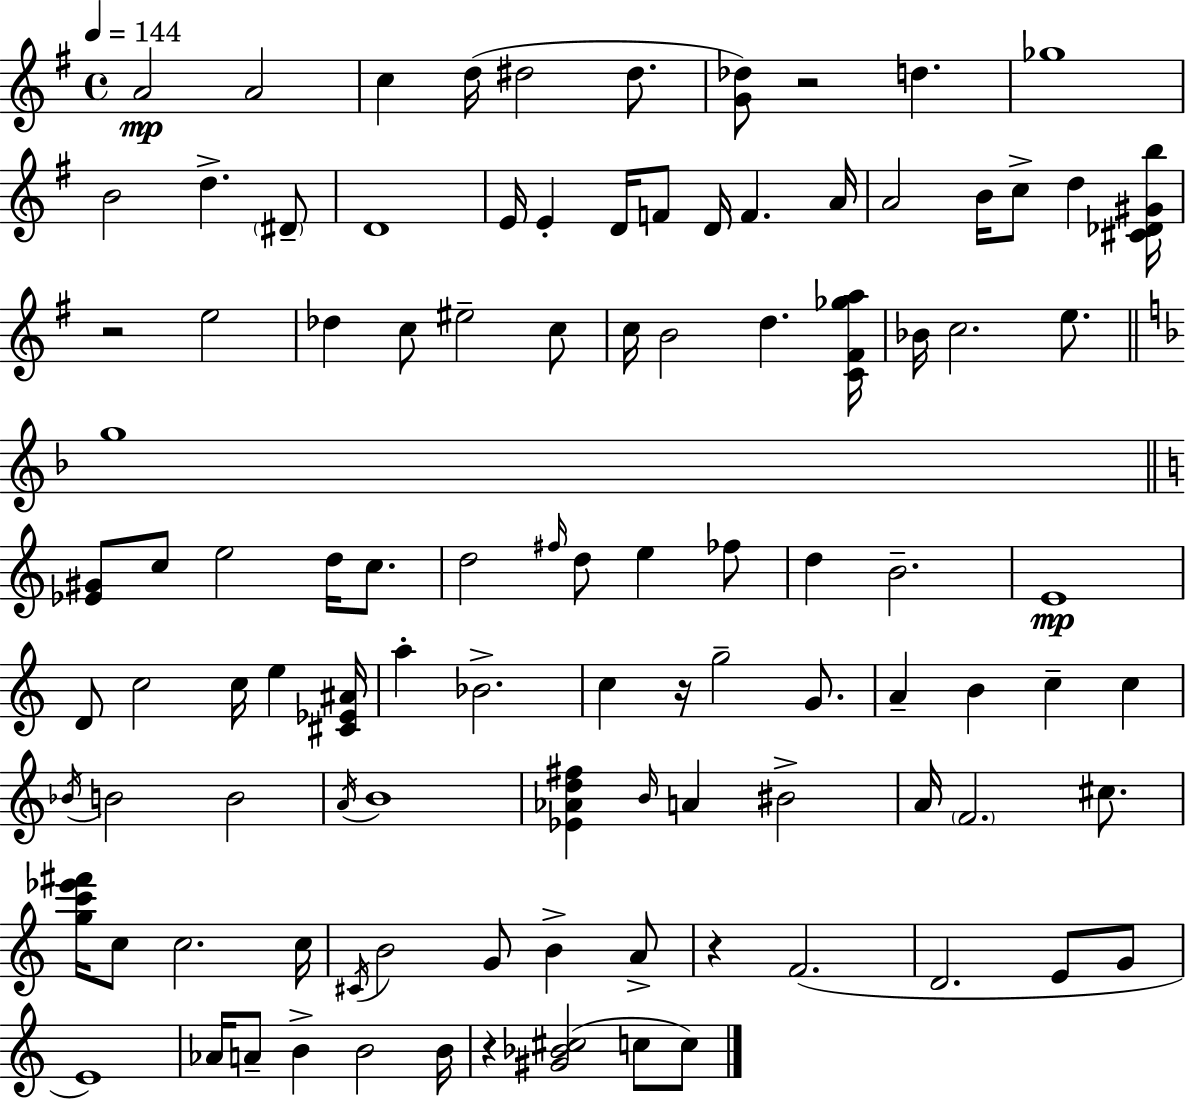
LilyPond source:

{
  \clef treble
  \time 4/4
  \defaultTimeSignature
  \key g \major
  \tempo 4 = 144
  a'2\mp a'2 | c''4 d''16( dis''2 dis''8. | <g' des''>8) r2 d''4. | ges''1 | \break b'2 d''4.-> \parenthesize dis'8-- | d'1 | e'16 e'4-. d'16 f'8 d'16 f'4. a'16 | a'2 b'16 c''8-> d''4 <cis' des' gis' b''>16 | \break r2 e''2 | des''4 c''8 eis''2-- c''8 | c''16 b'2 d''4. <c' fis' ges'' a''>16 | bes'16 c''2. e''8. | \break \bar "||" \break \key d \minor g''1 | \bar "||" \break \key a \minor <ees' gis'>8 c''8 e''2 d''16 c''8. | d''2 \grace { fis''16 } d''8 e''4 fes''8 | d''4 b'2.-- | e'1\mp | \break d'8 c''2 c''16 e''4 <cis' ees' ais'>16 | a''4-. bes'2.-> | c''4 r16 g''2-- g'8. | a'4-- b'4 c''4-- c''4 | \break \acciaccatura { bes'16 } b'2 b'2 | \acciaccatura { a'16 } b'1 | <ees' aes' d'' fis''>4 \grace { b'16 } a'4 bis'2-> | a'16 \parenthesize f'2. cis''8. | \break <g'' c''' ees''' fis'''>16 c''8 c''2. c''16 | \acciaccatura { cis'16 } b'2 g'8 b'4-> a'8-> | r4 f'2.( | d'2. e'8 g'8 | \break e'1) | aes'16 a'8-- b'4-> b'2 b'16 | r4 <gis' bes' cis''>2( c''8 c''8) | \bar "|."
}